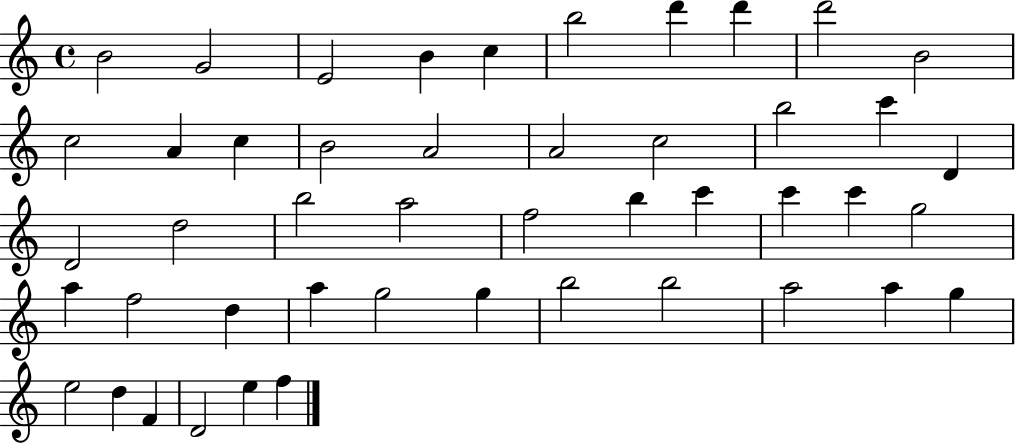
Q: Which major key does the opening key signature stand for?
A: C major